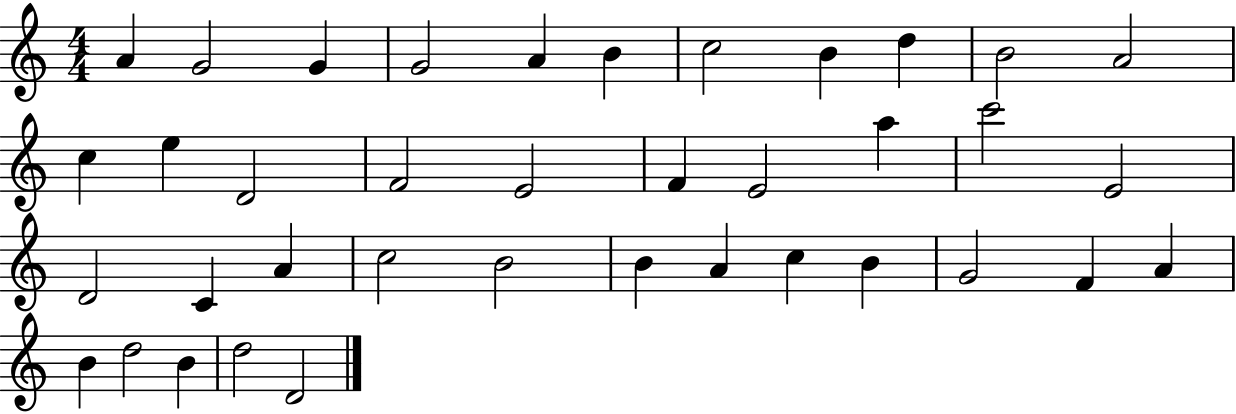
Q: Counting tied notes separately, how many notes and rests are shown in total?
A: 38